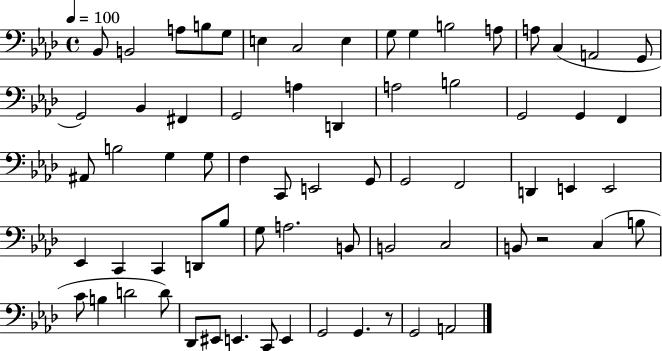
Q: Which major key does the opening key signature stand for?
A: Ab major